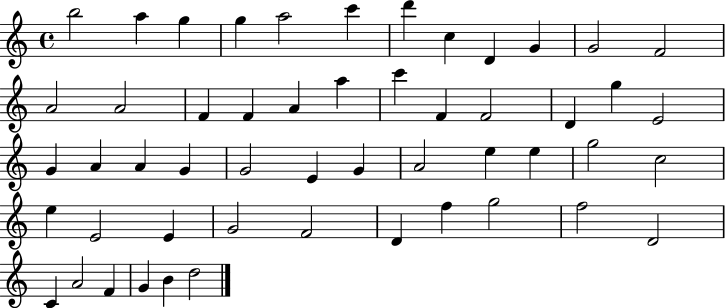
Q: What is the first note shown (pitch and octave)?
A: B5